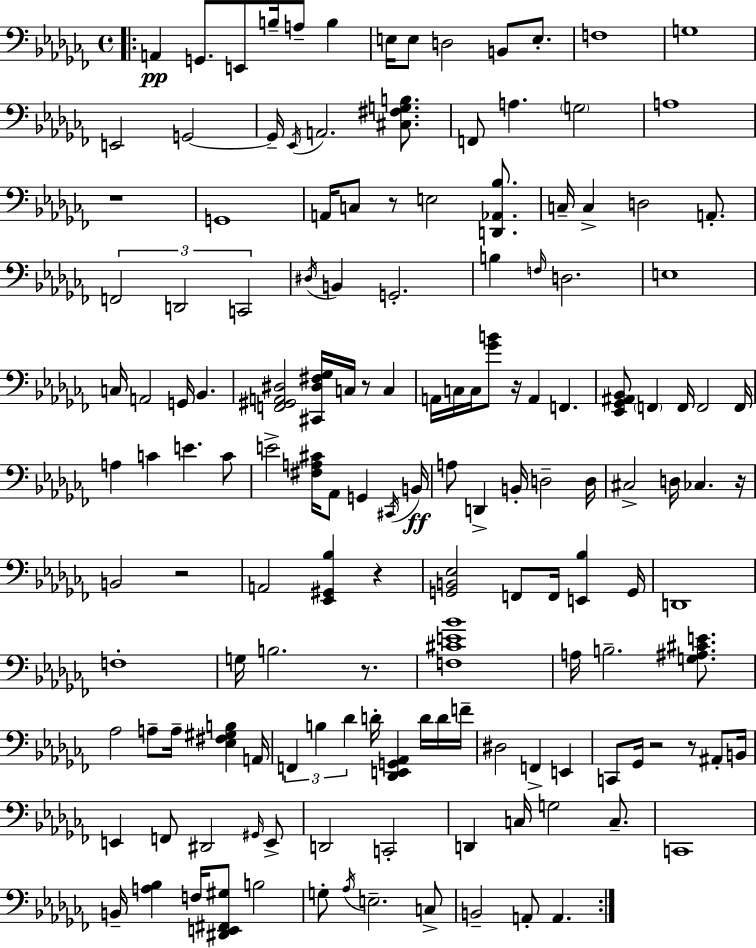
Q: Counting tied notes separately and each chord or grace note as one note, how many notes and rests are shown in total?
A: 149